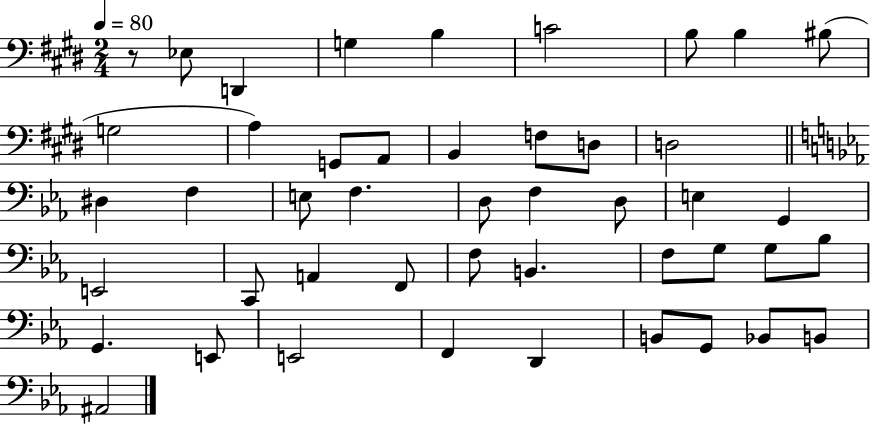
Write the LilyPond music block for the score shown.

{
  \clef bass
  \numericTimeSignature
  \time 2/4
  \key e \major
  \tempo 4 = 80
  r8 ees8 d,4 | g4 b4 | c'2 | b8 b4 bis8( | \break g2 | a4) g,8 a,8 | b,4 f8 d8 | d2 | \break \bar "||" \break \key ees \major dis4 f4 | e8 f4. | d8 f4 d8 | e4 g,4 | \break e,2 | c,8 a,4 f,8 | f8 b,4. | f8 g8 g8 bes8 | \break g,4. e,8 | e,2 | f,4 d,4 | b,8 g,8 bes,8 b,8 | \break ais,2 | \bar "|."
}